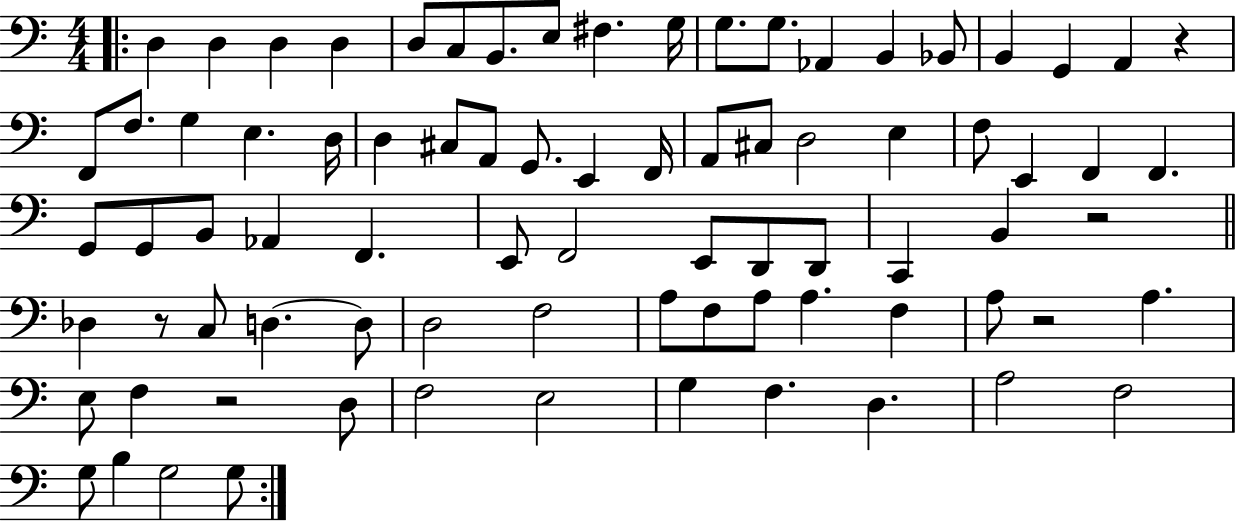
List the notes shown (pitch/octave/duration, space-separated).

D3/q D3/q D3/q D3/q D3/e C3/e B2/e. E3/e F#3/q. G3/s G3/e. G3/e. Ab2/q B2/q Bb2/e B2/q G2/q A2/q R/q F2/e F3/e. G3/q E3/q. D3/s D3/q C#3/e A2/e G2/e. E2/q F2/s A2/e C#3/e D3/h E3/q F3/e E2/q F2/q F2/q. G2/e G2/e B2/e Ab2/q F2/q. E2/e F2/h E2/e D2/e D2/e C2/q B2/q R/h Db3/q R/e C3/e D3/q. D3/e D3/h F3/h A3/e F3/e A3/e A3/q. F3/q A3/e R/h A3/q. E3/e F3/q R/h D3/e F3/h E3/h G3/q F3/q. D3/q. A3/h F3/h G3/e B3/q G3/h G3/e